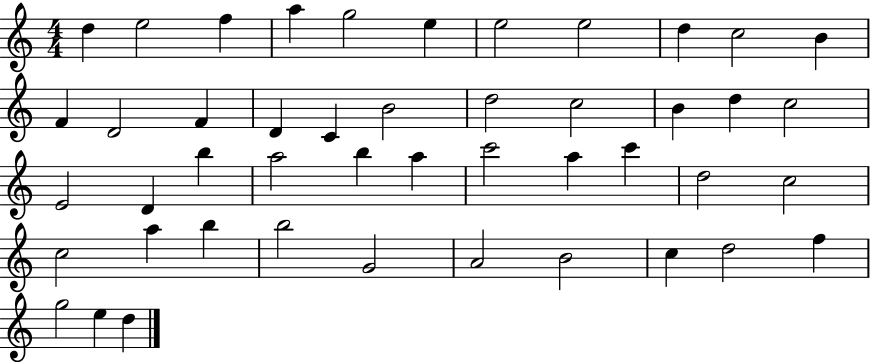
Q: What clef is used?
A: treble